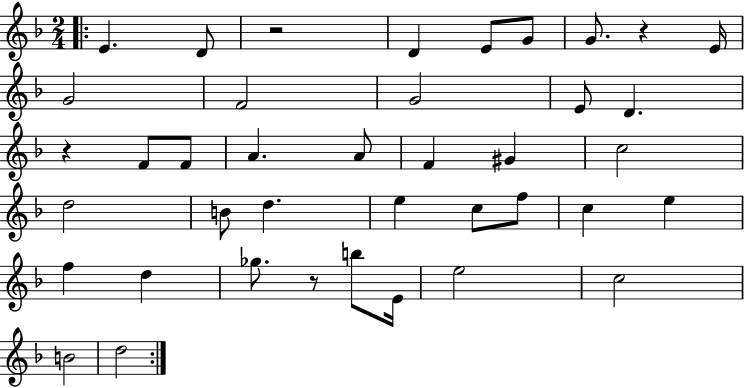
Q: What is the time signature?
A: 2/4